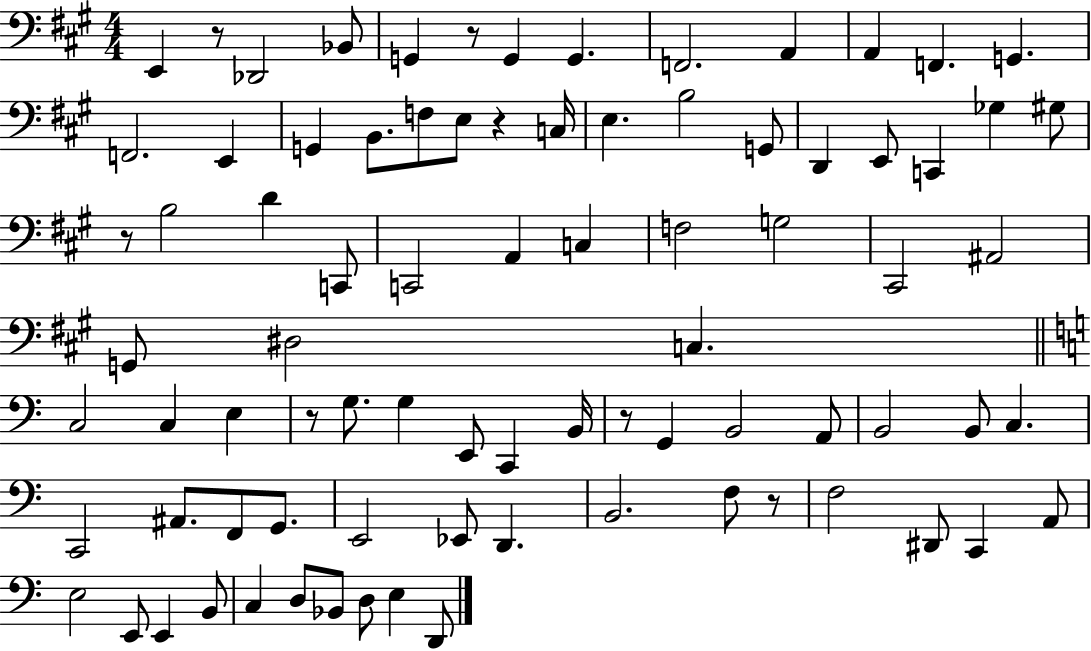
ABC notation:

X:1
T:
M:4/4
L:1/8
K:A clef=bass
E,,2 z _D,,4 _B,, | =G,,2 z =G,,2 =G,,3 | =F,,6 A,,2 | A,,2 =F,,3 =G,,3 |
=F,,6 E,,2 | =G,,2 B,,3/2 =F, E, z2 =C,/2 | E,3 B,4 =G,, | D,,2 E,, =C,,2 _G,2 ^G, |
z B,4 D2 =C,, | =C,,4 A,,2 =C,2 | =F,4 =G,4 | C,,4 ^A,,4 |
=G,, ^D,4 =C,3 ||
K:Am clef=bass
C,4 C,2 E,2 | z G,3/2 G,2 E,, C,,2 B,,/2 | z G,,2 B,,4 A,, | B,,4 B,, C,3 |
C,,4 ^A,,3/2 F,, G,,3/2 | E,,4 _E,, D,,3 | B,,6 F, z | F,4 ^D,, C,,2 A,, |
E,4 E,, E,,2 B,, | C,2 D, _B,, D, E,2 D,, |]